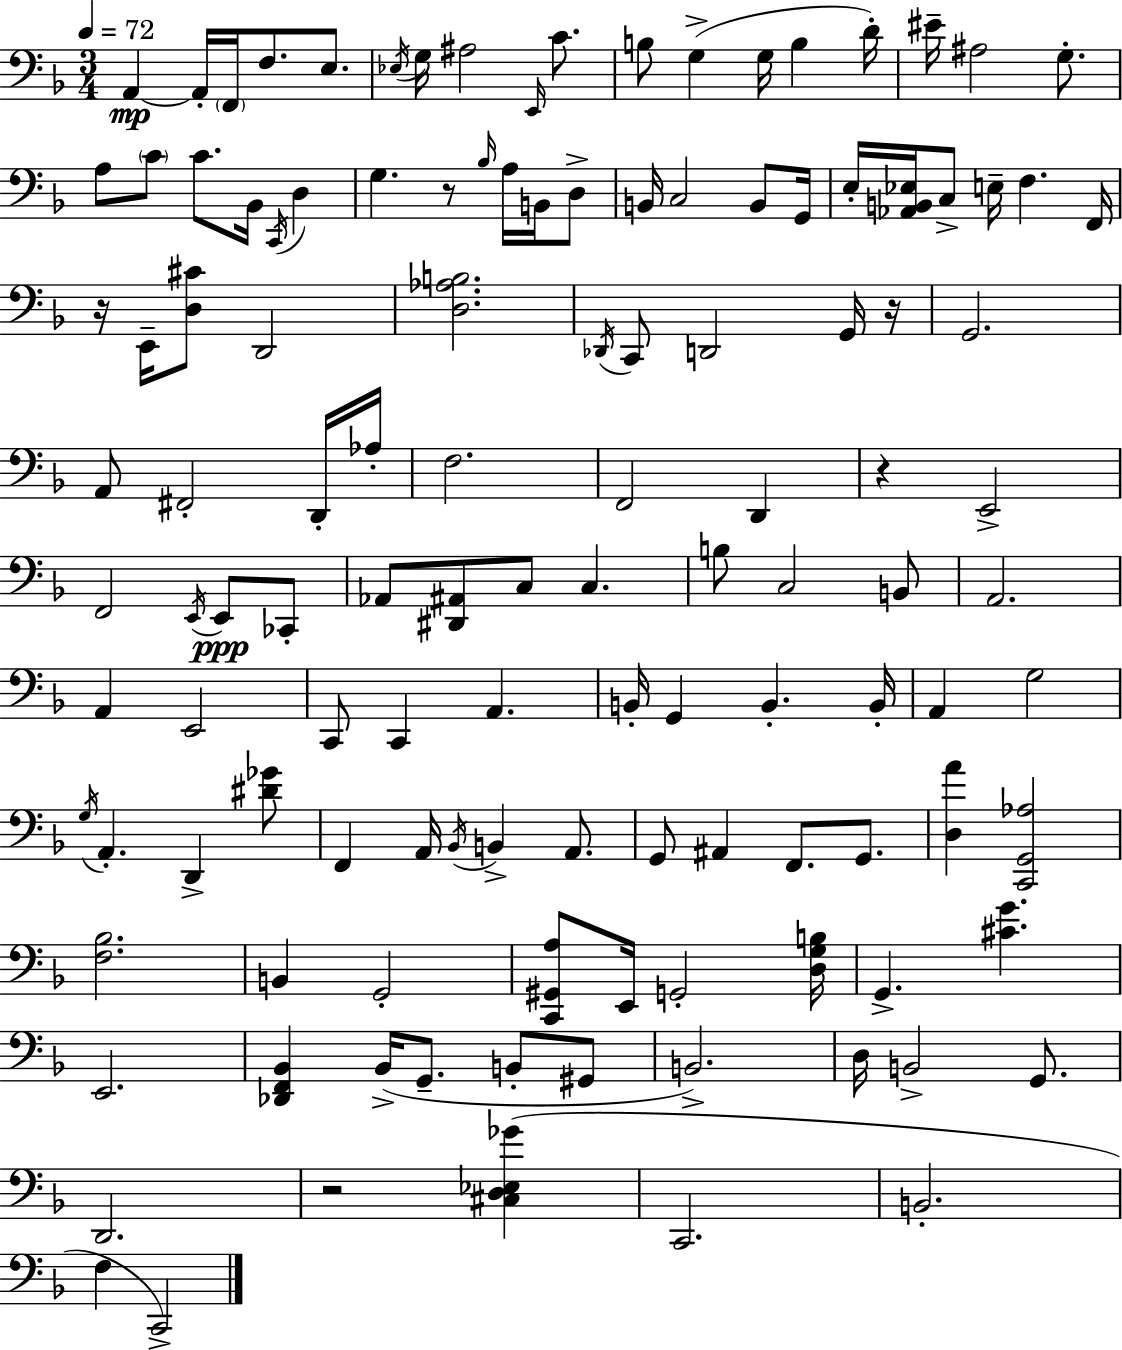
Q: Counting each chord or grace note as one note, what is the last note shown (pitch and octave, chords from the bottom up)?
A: C2